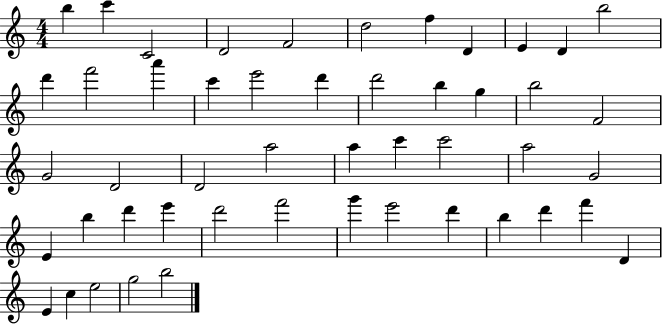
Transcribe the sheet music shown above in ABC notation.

X:1
T:
M:4/4
L:1/8
K:C
b2 c'2 C4 | D4 F4 | d4 f2 D2 | E2 D2 b4 |
d'2 f'4 a'2 | c'2 e'4 d'2 | d'4 b2 g2 | b4 F4 |
G4 D4 | D4 a4 | a2 c'2 c'4 | a4 G4 |
E2 b2 d'2 e'2 | d'4 f'4 | g'2 e'4 d'2 | b2 d'2 f'2 D2 |
E2 c2 e4 | g4 b4 |]